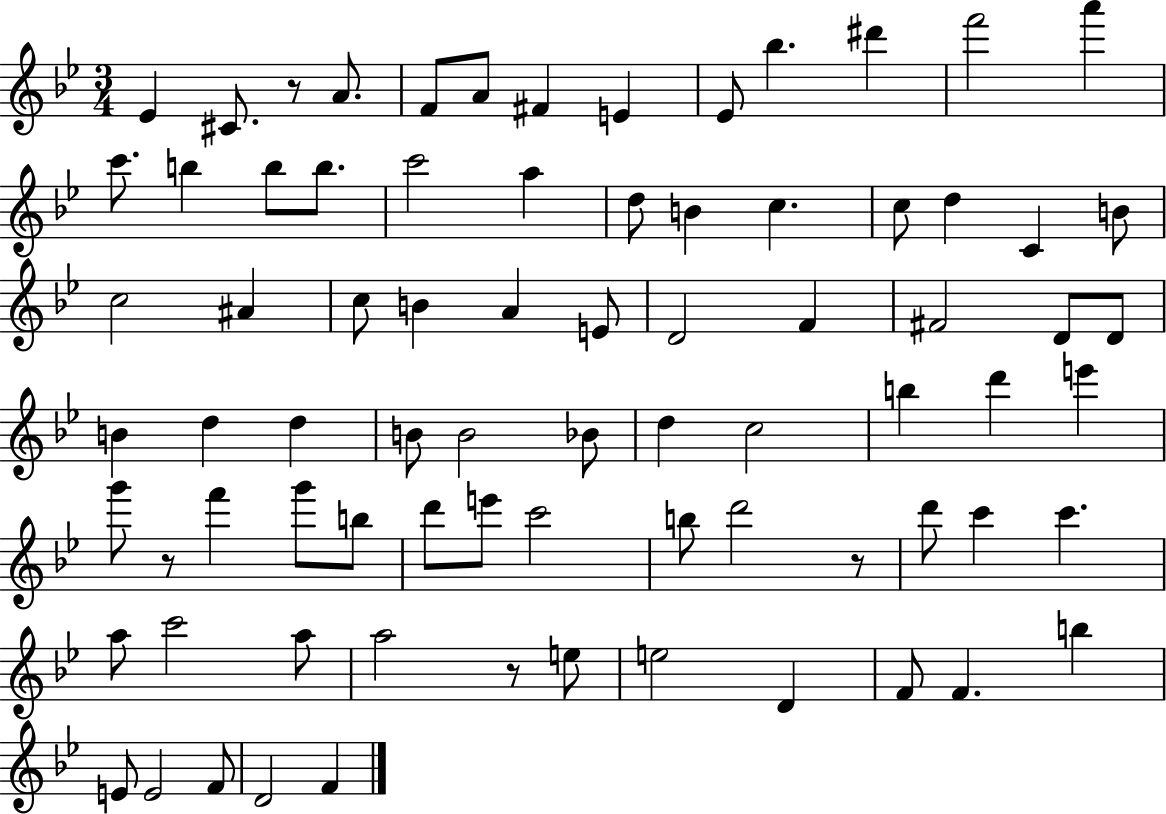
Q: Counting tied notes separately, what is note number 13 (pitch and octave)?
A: C6